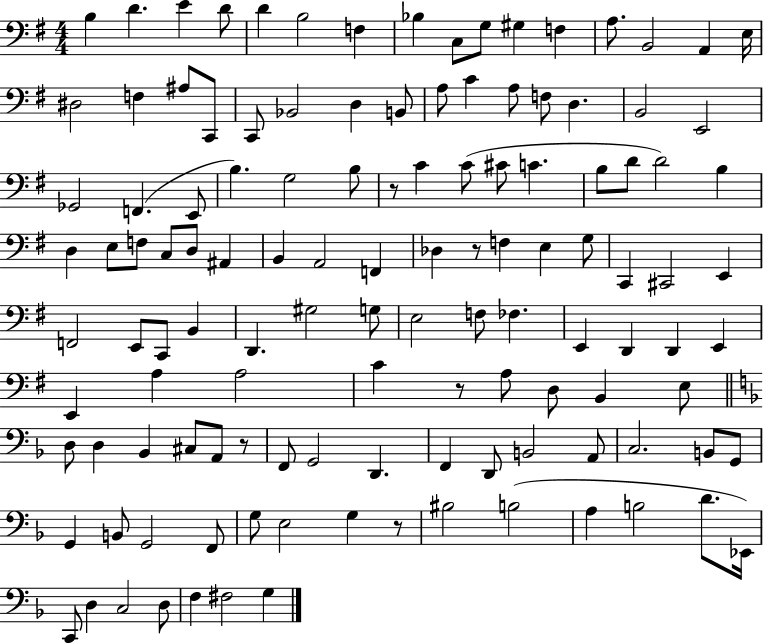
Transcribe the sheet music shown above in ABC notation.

X:1
T:
M:4/4
L:1/8
K:G clef=bass
B,2 D3 E2 D | D2 B,4 =F,2 | _B,2 C, G, ^G,2 =F,2 | A,3/2 B,,4 A,,2 E,/2 |
^D,4 =F,2 ^A, C,, | C,, _B,,4 D,2 =B,, | A, C2 A, =F, D,3 | B,,4 E,,4 |
_G,,4 (=F,,3 E,, | B,3) G,4 B, | z C2 (C ^C =C3 | B, D D4) B,2 |
D,2 E, =F, C, D, ^A,,2 | B,,2 A,,4 =F,,2 | _D,2 z =F,2 E,2 G, | C,,2 ^C,,4 E,,2 |
=F,,4 E,, C,, B,,2 | D,,3 ^G,4 =G, | E,4 =F, _F,3 | E,,2 D,,2 D,,2 E,,2 |
E,,2 A,2 A,4 | C2 z A, D, B,,2 E, ||
K:F clef=bass
D, D,2 B,,2 ^C, A,, z | F,, G,,4 D,,3 | F,,2 D,, =B,,4 A,, | C,6 =B,, G,, |
G,,2 =B,, G,,4 F,, | G, E,4 G,2 z | ^B,4 (=B,4 | A,2 =B,4 D3/2 _E,,/2) |
C,, D,2 C,4 D, | F,2 ^F,4 G,2 |]